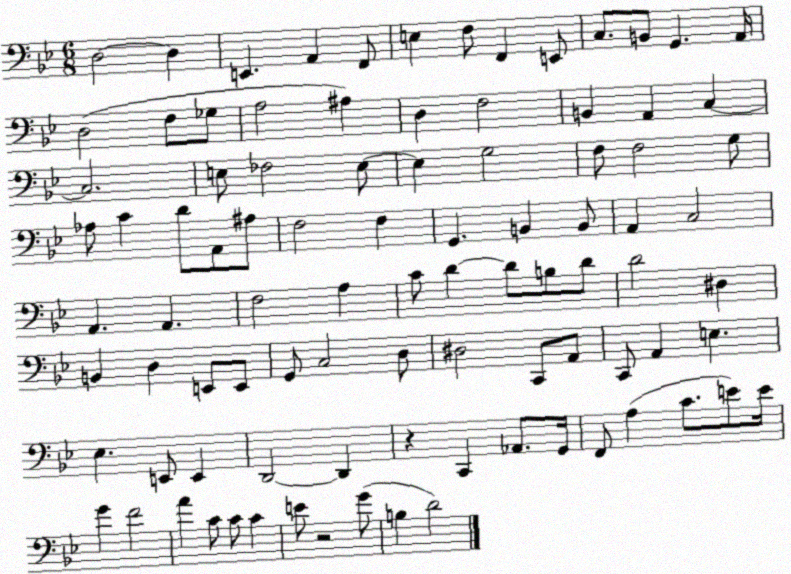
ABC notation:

X:1
T:
M:6/8
L:1/8
K:Bb clef=bass
D,4- D,2 | =E,,3 A,,2 F,, | =E,2 F, F,,2 =E,, | C,3/2 =B,, G,,3 A,,/2 |
(D,4 F, _G, | A,4 ^A,2) | D,2 F,4 | =B,,2 A,,2 C,2- |
C,6 | =E, _F,4 =E,- | =E,2 G,4 | F, F,4 G, |
_A, C2 D =A,, ^A, | F,4 F,2 | G,,3 =B,,2 =B,, | A,,2 C,4 |
A,,3 A,,3 | F,4 A,2 | C D2- D =B, D | D4 ^D,2 |
=B,,2 D,2 =E,, =E,, | G,, C,4 D, | ^D,4 C,, A,, | C,, A,,2 =E,3 |
E,3 =E,, =E,,2 | D,,4- D,,2 | z2 C,,2 _A,,3/2 G,,/2 | F,, (A,2 C3/2 =E) =E/2 |
G2 F4 | A2 C C C2 | =E z4 (G | =B,2 D4) |]